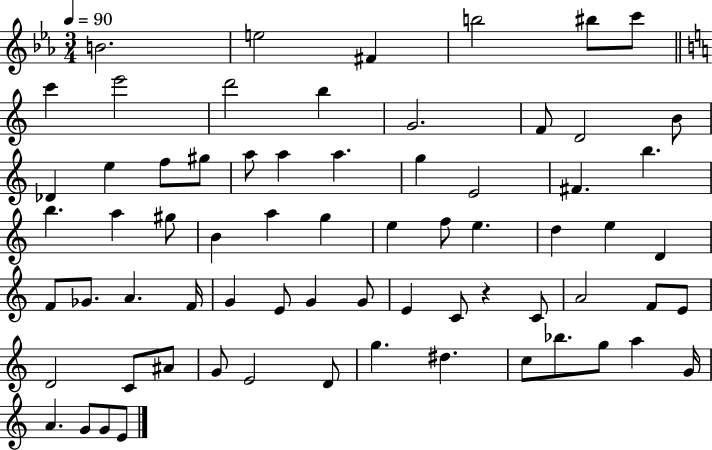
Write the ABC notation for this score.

X:1
T:
M:3/4
L:1/8
Q:1/4=90
K:Eb
=B6 | =e4 ^F2 | =b4 ^b c' ||
K:C
c'2 e'4 | d'4 b2 | G6 | F D4 B |
_D2 e2 f ^g | a a2 a3 | g2 E4 | ^F3 b3 |
b3 a2 ^g | B2 a2 g2 | e2 f e3 | d2 e2 D2 |
F _G3/2 A3 F/2 | G2 E G2 G | E2 C z2 C | A4 F E |
D4 C ^A | G E4 D | g3 ^d3 | c _b3/2 g a2 G/2 |
A3 G G E |]